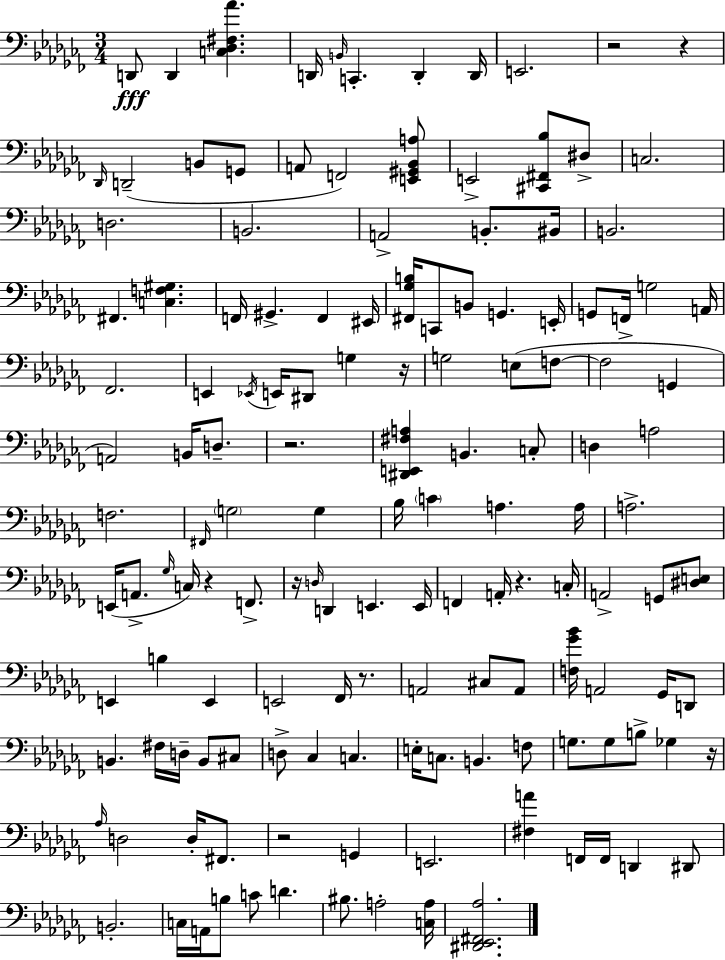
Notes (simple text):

D2/e D2/q [C3,Db3,F#3,Ab4]/q. D2/s {B2/s} C2/q. D2/q D2/s E2/h. R/h R/q {Db2/s} D2/h B2/e G2/e A2/e F2/h [E2,G#2,Bb2,A3]/e E2/h [C#2,F#2,Bb3]/e D#3/e C3/h. D3/h. B2/h. A2/h B2/e. B#2/s B2/h. F#2/q. [C3,F3,G#3]/q. F2/s G#2/q. F2/q E#2/s [F#2,Gb3,B3]/s C2/e B2/e G2/q. E2/s G2/e F2/s G3/h A2/s Fb2/h. E2/q {Eb2/s} E2/s D#2/e G3/q R/s G3/h E3/e F3/e F3/h G2/q A2/h B2/s D3/e. R/h. [D#2,E2,F#3,A3]/q B2/q. C3/e D3/q A3/h F3/h. {F#2/s} G3/h G3/q Bb3/s C4/q A3/q. A3/s A3/h. E2/s A2/e. {Gb3/s} C3/s R/q F2/e. R/s {D3/s} D2/q E2/q. E2/s F2/q A2/s R/q. C3/s A2/h G2/e [D#3,E3]/e E2/q B3/q E2/q E2/h Fb2/s R/e. A2/h C#3/e A2/e [F3,Gb4,Bb4]/s A2/h Gb2/s D2/e B2/q. F#3/s D3/s B2/e C#3/e D3/e Cb3/q C3/q. E3/s C3/e. B2/q. F3/e G3/e. G3/e B3/e Gb3/q R/s {Ab3/s} D3/h D3/s F#2/e. R/h G2/q E2/h. [F#3,A4]/q F2/s F2/s D2/q D#2/e B2/h. C3/s A2/s B3/e C4/e D4/q. B#3/e. A3/h [C3,A3]/s [D#2,Eb2,F#2,Ab3]/h.